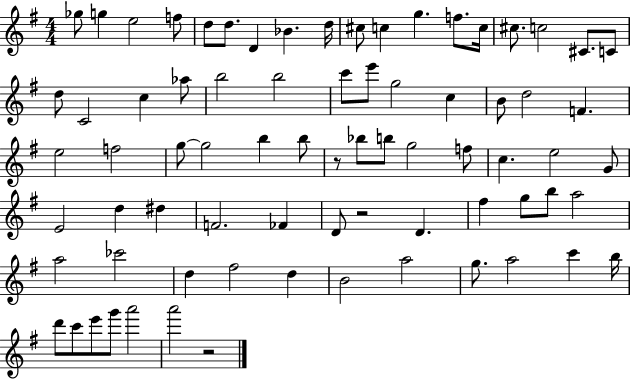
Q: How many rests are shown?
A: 3